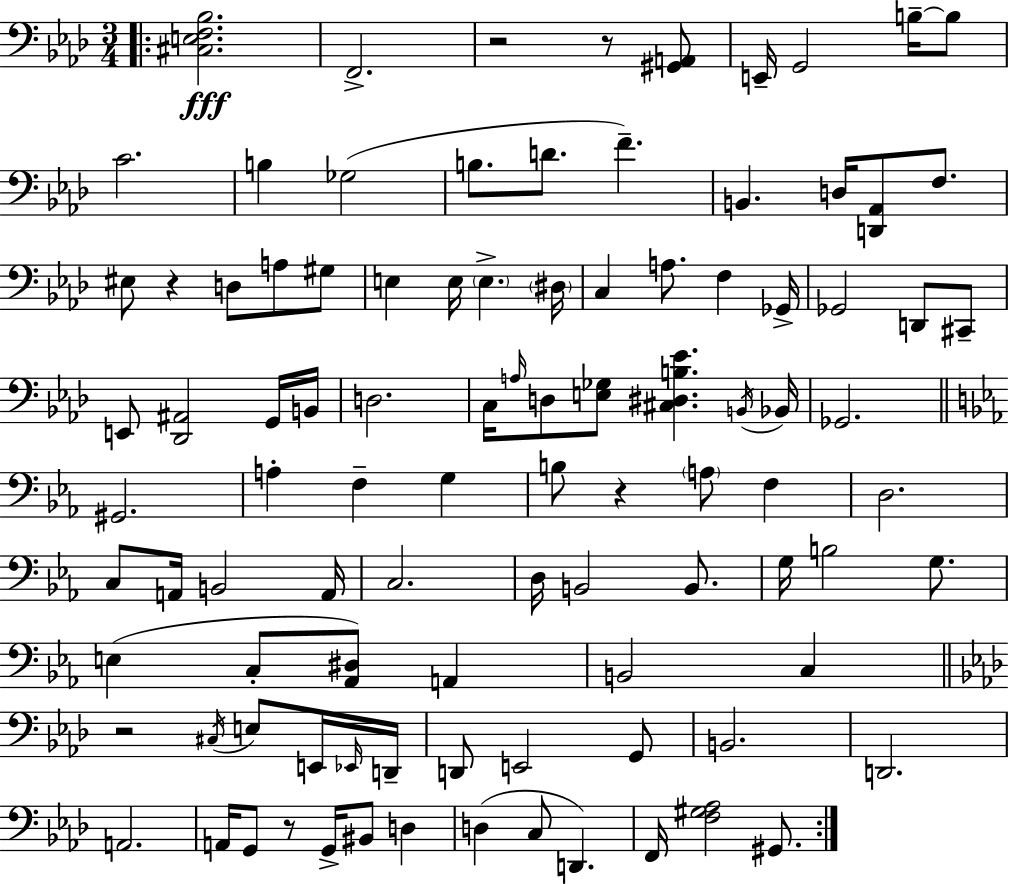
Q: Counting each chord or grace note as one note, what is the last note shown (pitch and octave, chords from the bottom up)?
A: G#2